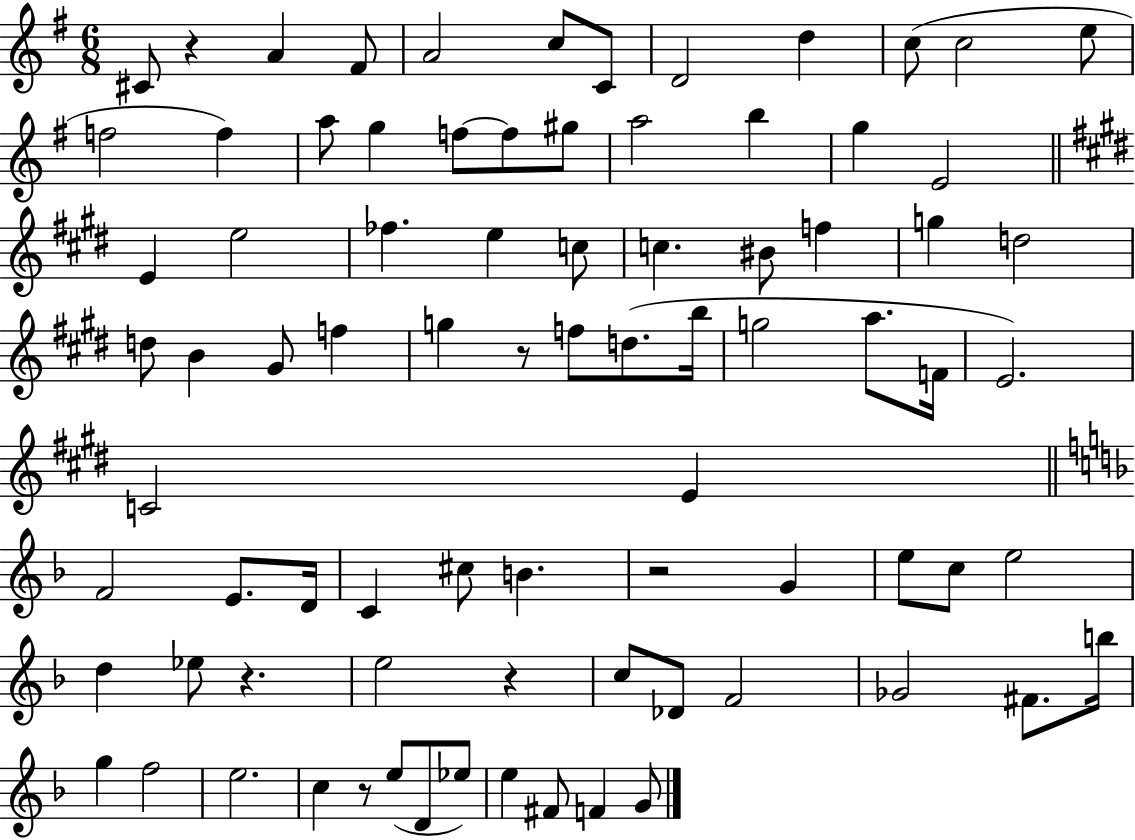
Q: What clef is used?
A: treble